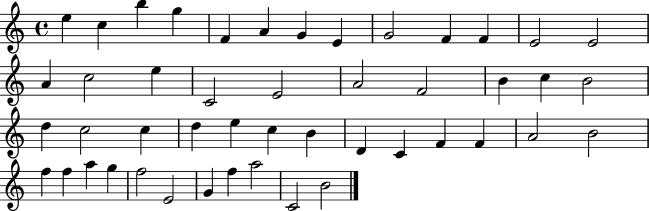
{
  \clef treble
  \time 4/4
  \defaultTimeSignature
  \key c \major
  e''4 c''4 b''4 g''4 | f'4 a'4 g'4 e'4 | g'2 f'4 f'4 | e'2 e'2 | \break a'4 c''2 e''4 | c'2 e'2 | a'2 f'2 | b'4 c''4 b'2 | \break d''4 c''2 c''4 | d''4 e''4 c''4 b'4 | d'4 c'4 f'4 f'4 | a'2 b'2 | \break f''4 f''4 a''4 g''4 | f''2 e'2 | g'4 f''4 a''2 | c'2 b'2 | \break \bar "|."
}